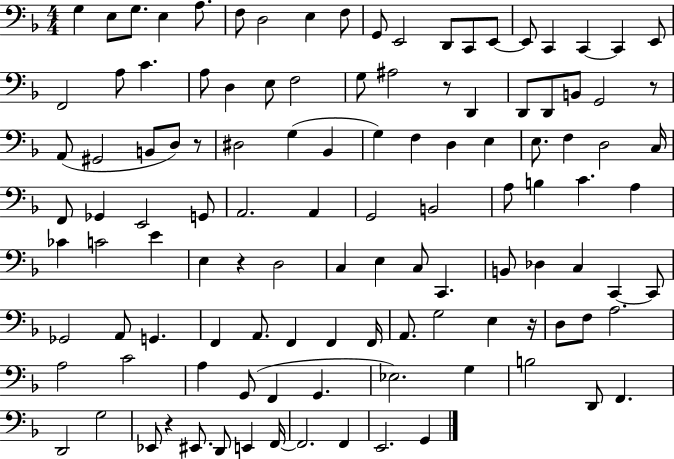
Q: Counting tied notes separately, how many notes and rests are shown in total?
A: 116